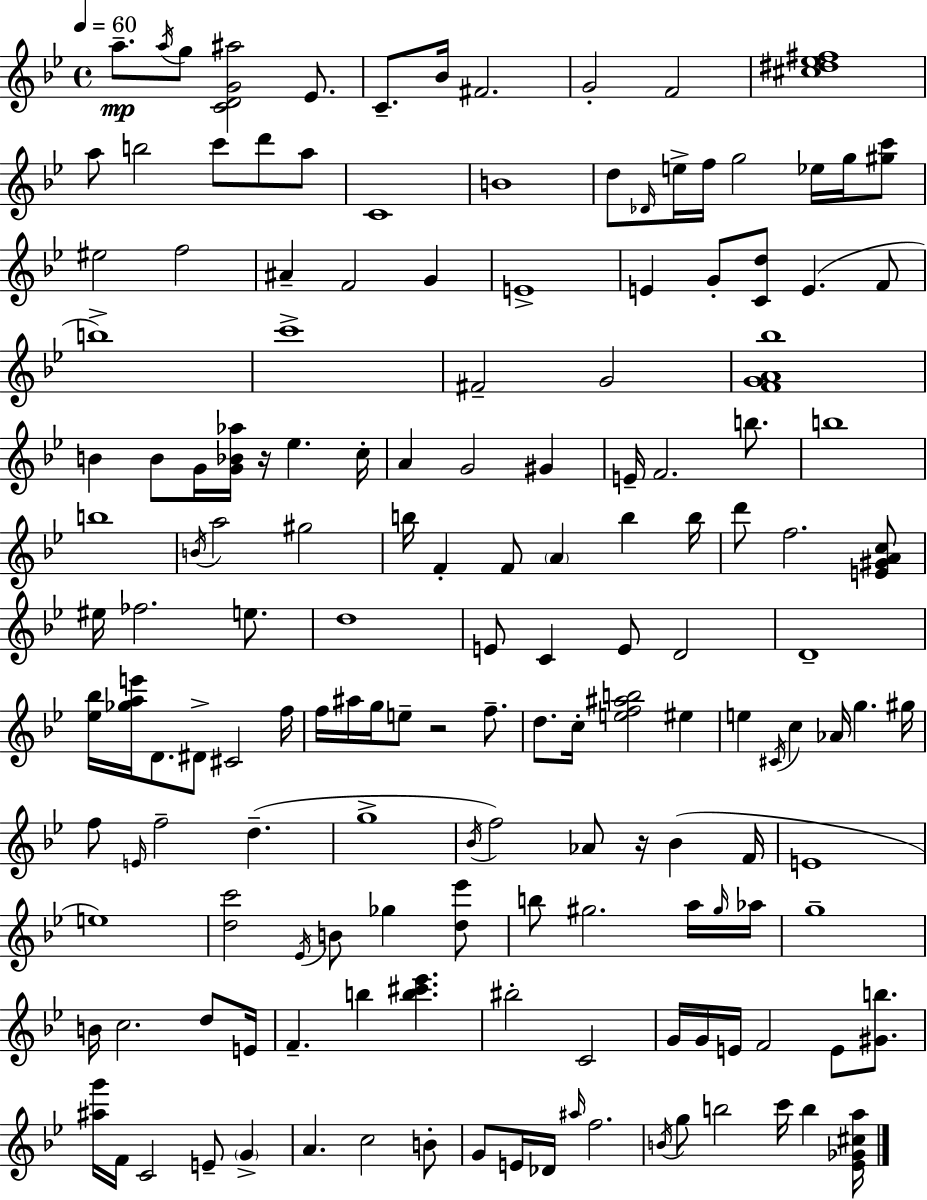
A5/e. {A5/s} G5/e [C4,D4,G4,A#5]/h Eb4/e. C4/e. Bb4/s F#4/h. G4/h F4/h [C#5,D#5,Eb5,F#5]/w A5/e B5/h C6/e D6/e A5/e C4/w B4/w D5/e {Db4/s} E5/s F5/s G5/h Eb5/s G5/s [G#5,C6]/e E#5/h F5/h A#4/q F4/h G4/q E4/w E4/q G4/e [C4,D5]/e E4/q. F4/e B5/w C6/w F#4/h G4/h [F4,G4,A4,Bb5]/w B4/q B4/e G4/s [G4,Bb4,Ab5]/s R/s Eb5/q. C5/s A4/q G4/h G#4/q E4/s F4/h. B5/e. B5/w B5/w {B4/s} A5/h G#5/h B5/s F4/q F4/e A4/q B5/q B5/s D6/e F5/h. [E4,G#4,A4,C5]/e E#5/s Fb5/h. E5/e. D5/w E4/e C4/q E4/e D4/h D4/w [Eb5,Bb5]/s [Gb5,A5,E6]/s D4/e. D#4/e C#4/h F5/s F5/s A#5/s G5/s E5/e R/h F5/e. D5/e. C5/s [E5,F5,A#5,B5]/h E#5/q E5/q {C#4/s} C5/q Ab4/s G5/q. G#5/s F5/e {E4/s} F5/h D5/q. G5/w {Bb4/s} F5/h Ab4/e R/s Bb4/q F4/s E4/w E5/w [D5,C6]/h {Eb4/s} B4/e Gb5/q [D5,Eb6]/e B5/e G#5/h. A5/s {G#5/s} Ab5/s G5/w B4/s C5/h. D5/e E4/s F4/q. B5/q [B5,C#6,Eb6]/q. B#5/h C4/h G4/s G4/s E4/s F4/h E4/e [G#4,B5]/e. [A#5,G6]/s F4/s C4/h E4/e G4/q A4/q. C5/h B4/e G4/e E4/s Db4/s {A#5/s} F5/h. {B4/s} G5/e B5/h C6/s B5/q [Eb4,Gb4,C#5,A5]/s